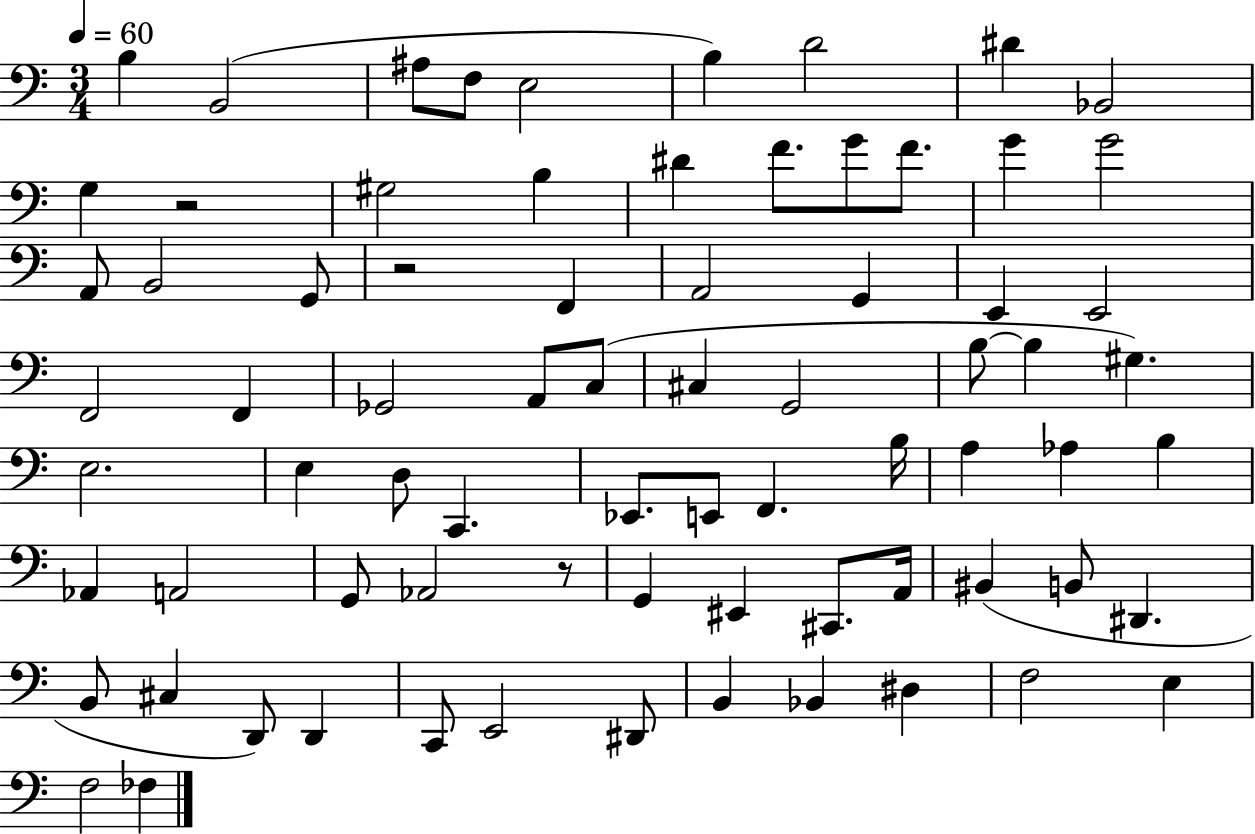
B3/q B2/h A#3/e F3/e E3/h B3/q D4/h D#4/q Bb2/h G3/q R/h G#3/h B3/q D#4/q F4/e. G4/e F4/e. G4/q G4/h A2/e B2/h G2/e R/h F2/q A2/h G2/q E2/q E2/h F2/h F2/q Gb2/h A2/e C3/e C#3/q G2/h B3/e B3/q G#3/q. E3/h. E3/q D3/e C2/q. Eb2/e. E2/e F2/q. B3/s A3/q Ab3/q B3/q Ab2/q A2/h G2/e Ab2/h R/e G2/q E#2/q C#2/e. A2/s B#2/q B2/e D#2/q. B2/e C#3/q D2/e D2/q C2/e E2/h D#2/e B2/q Bb2/q D#3/q F3/h E3/q F3/h Fb3/q